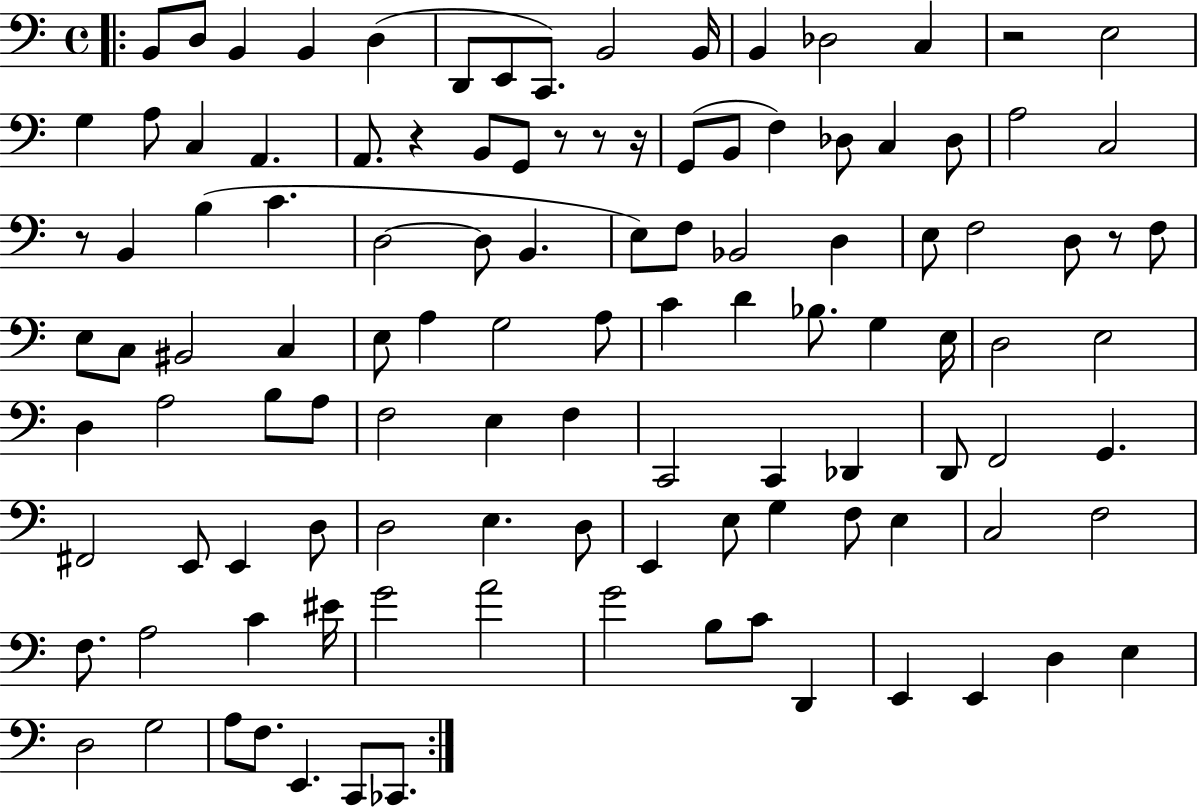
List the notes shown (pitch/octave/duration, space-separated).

B2/e D3/e B2/q B2/q D3/q D2/e E2/e C2/e. B2/h B2/s B2/q Db3/h C3/q R/h E3/h G3/q A3/e C3/q A2/q. A2/e. R/q B2/e G2/e R/e R/e R/s G2/e B2/e F3/q Db3/e C3/q Db3/e A3/h C3/h R/e B2/q B3/q C4/q. D3/h D3/e B2/q. E3/e F3/e Bb2/h D3/q E3/e F3/h D3/e R/e F3/e E3/e C3/e B#2/h C3/q E3/e A3/q G3/h A3/e C4/q D4/q Bb3/e. G3/q E3/s D3/h E3/h D3/q A3/h B3/e A3/e F3/h E3/q F3/q C2/h C2/q Db2/q D2/e F2/h G2/q. F#2/h E2/e E2/q D3/e D3/h E3/q. D3/e E2/q E3/e G3/q F3/e E3/q C3/h F3/h F3/e. A3/h C4/q E#4/s G4/h A4/h G4/h B3/e C4/e D2/q E2/q E2/q D3/q E3/q D3/h G3/h A3/e F3/e. E2/q. C2/e Cb2/e.